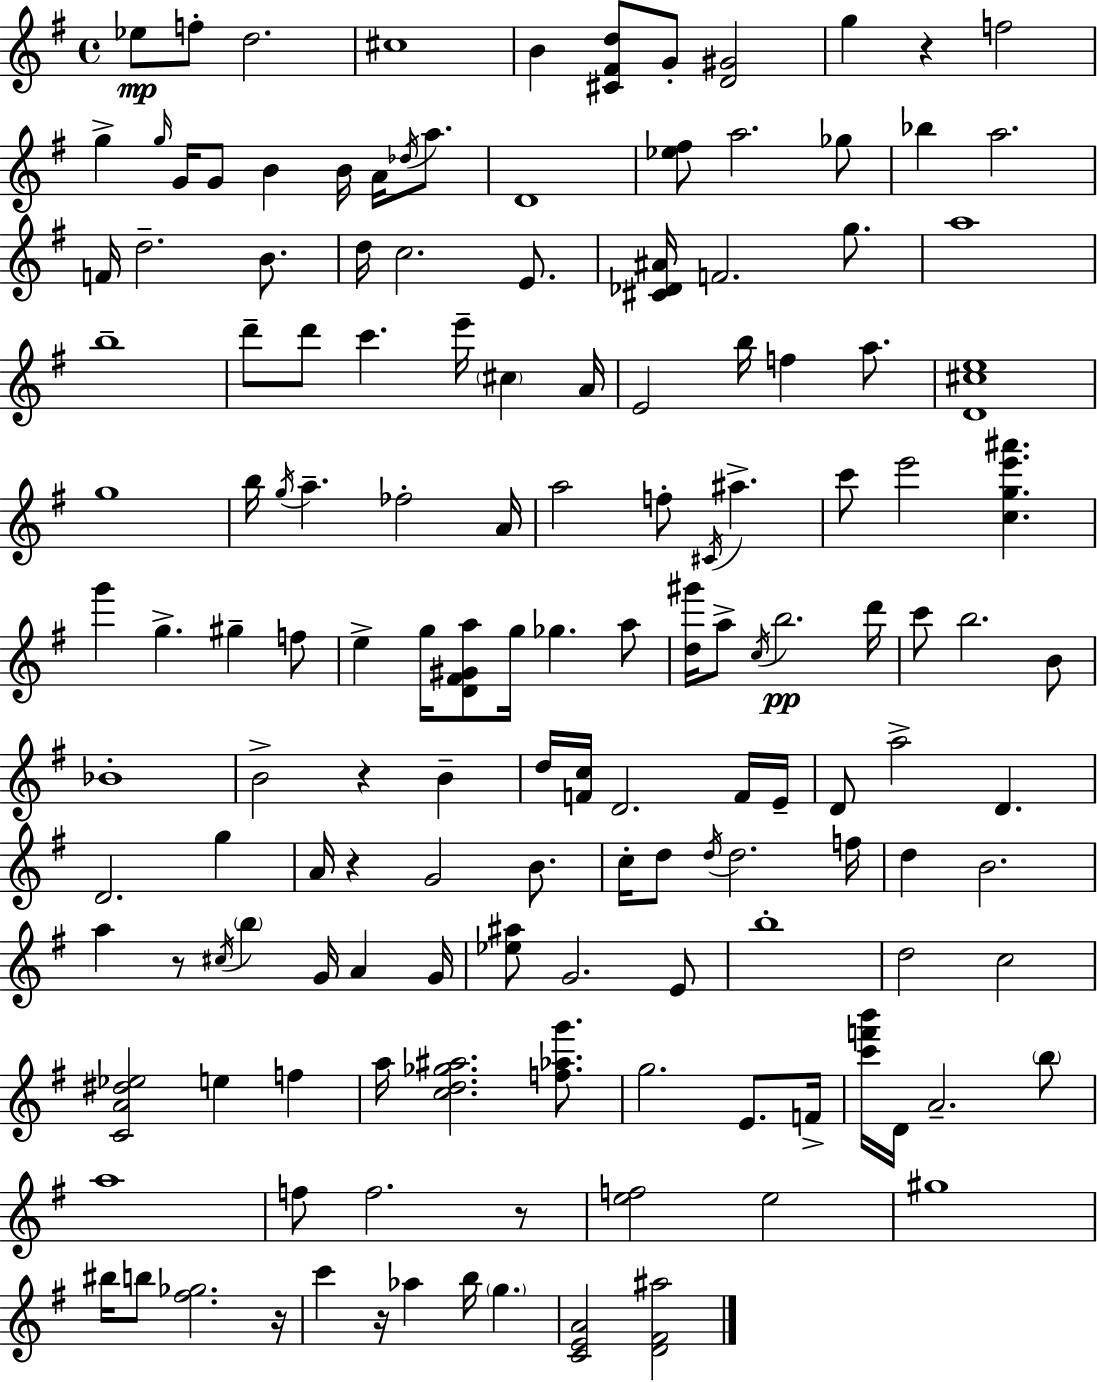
{
  \clef treble
  \time 4/4
  \defaultTimeSignature
  \key e \minor
  ees''8\mp f''8-. d''2. | cis''1 | b'4 <cis' fis' d''>8 g'8-. <d' gis'>2 | g''4 r4 f''2 | \break g''4-> \grace { g''16 } g'16 g'8 b'4 b'16 a'16 \acciaccatura { des''16 } a''8. | d'1 | <ees'' fis''>8 a''2. ges''8 | bes''4 a''2. | \break f'16 d''2.-- b'8. | d''16 c''2. e'8. | <cis' des' ais'>16 f'2. g''8. | a''1 | \break b''1-- | d'''8-- d'''8 c'''4. e'''16-- \parenthesize cis''4 a'16 | e'2 b''16 f''4 a''8. | <d' cis'' e''>1 | \break g''1 | b''16 \acciaccatura { g''16 } a''4.-- fes''2-. a'16 | a''2 f''8-. \acciaccatura { cis'16 } ais''4.-> | c'''8 e'''2 <c'' g'' e''' ais'''>4. | \break g'''4 g''4.-> gis''4-- f''8 | e''4-> g''16 <d' fis' gis' a''>8 g''16 ges''4. a''8 | <d'' gis'''>16 a''8-> \acciaccatura { c''16 } b''2.\pp d'''16 | c'''8 b''2. b'8 | \break bes'1-. | b'2-> r4 b'4-- | d''16 <f' c''>16 d'2. f'16 e'16-- | d'8 a''2-> d'4. | \break d'2. g''4 | a'16 r4 g'2 b'8. | c''16-. d''8 \acciaccatura { d''16 } d''2. f''16 | d''4 b'2. | \break a''4 r8 \acciaccatura { cis''16 } \parenthesize b''4 g'16 a'4 g'16 | <ees'' ais''>8 g'2. e'8 | b''1-. | d''2 c''2 | \break <c' a' dis'' ees''>2 e''4 f''4 | a''16 <c'' d'' ges'' ais''>2. <f'' aes'' g'''>8. | g''2. e'8. f'16-> | <c''' f''' b'''>16 d'16 a'2.-- \parenthesize b''8 | \break a''1 | f''8 f''2. r8 | <e'' f''>2 e''2 | gis''1 | \break bis''16 b''8 <fis'' ges''>2. r16 | c'''4 r16 aes''4 b''16 \parenthesize g''4. | <c' e' a'>2 <d' fis' ais''>2 | \bar "|."
}